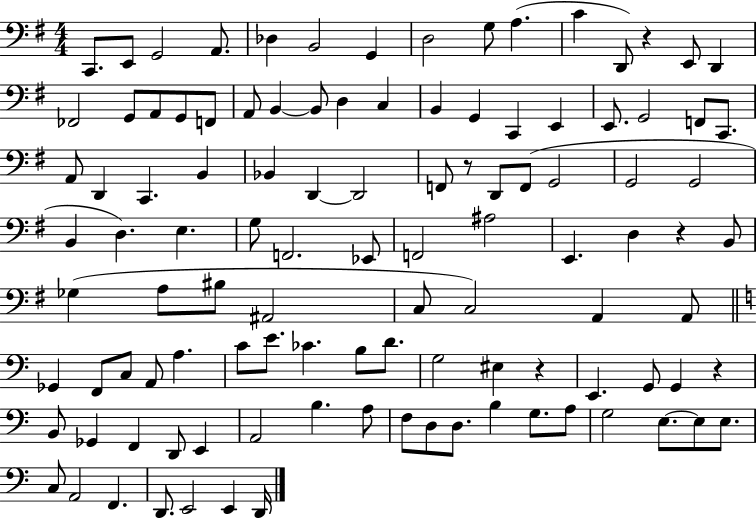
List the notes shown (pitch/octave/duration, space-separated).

C2/e. E2/e G2/h A2/e. Db3/q B2/h G2/q D3/h G3/e A3/q. C4/q D2/e R/q E2/e D2/q Fb2/h G2/e A2/e G2/e F2/e A2/e B2/q B2/e D3/q C3/q B2/q G2/q C2/q E2/q E2/e. G2/h F2/e C2/e. A2/e D2/q C2/q. B2/q Bb2/q D2/q D2/h F2/e R/e D2/e F2/e G2/h G2/h G2/h B2/q D3/q. E3/q. G3/e F2/h. Eb2/e F2/h A#3/h E2/q. D3/q R/q B2/e Gb3/q A3/e B#3/e A#2/h C3/e C3/h A2/q A2/e Gb2/q F2/e C3/e A2/e A3/q. C4/e E4/e. Cb4/q. B3/e D4/e. G3/h E#3/q R/q E2/q. G2/e G2/q R/q B2/e Gb2/q F2/q D2/e E2/q A2/h B3/q. A3/e F3/e D3/e D3/e. B3/q G3/e. A3/e G3/h E3/e. E3/e E3/e. C3/e A2/h F2/q. D2/e. E2/h E2/q D2/s